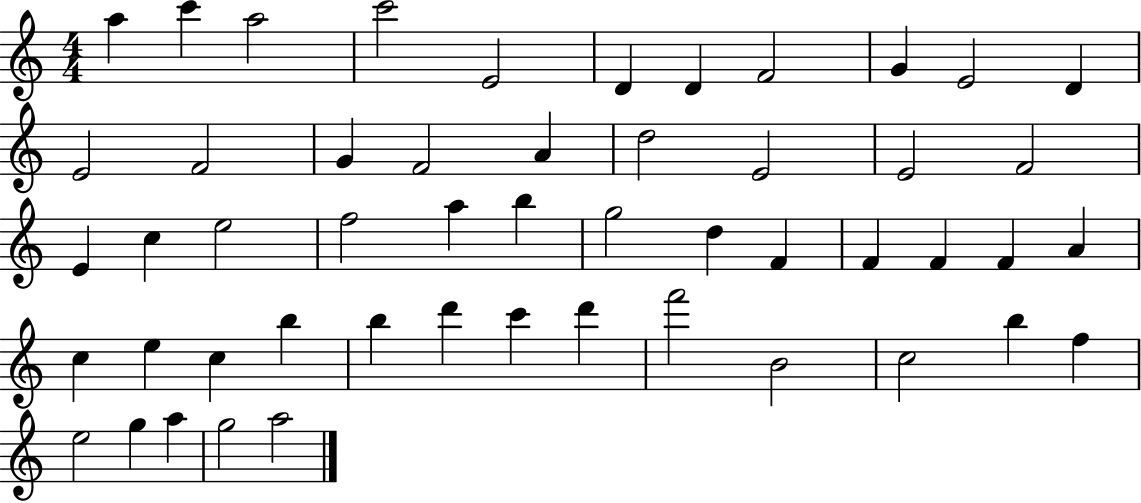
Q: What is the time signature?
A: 4/4